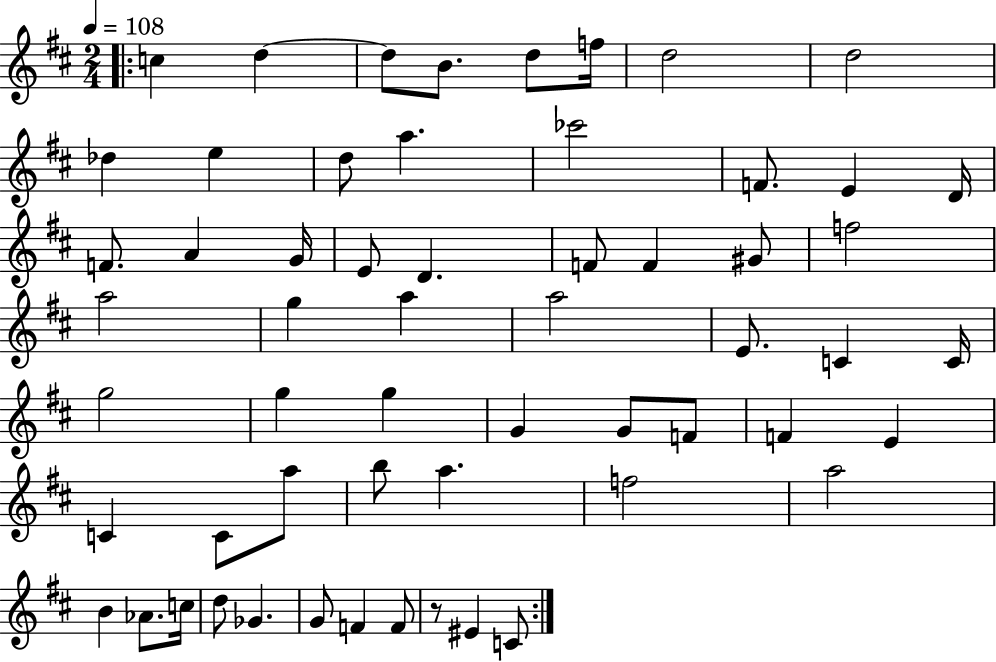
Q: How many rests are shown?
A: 1